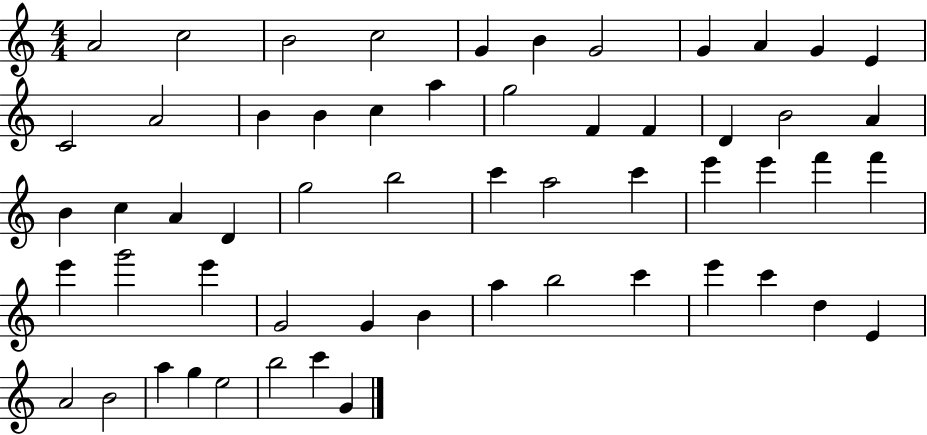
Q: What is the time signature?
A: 4/4